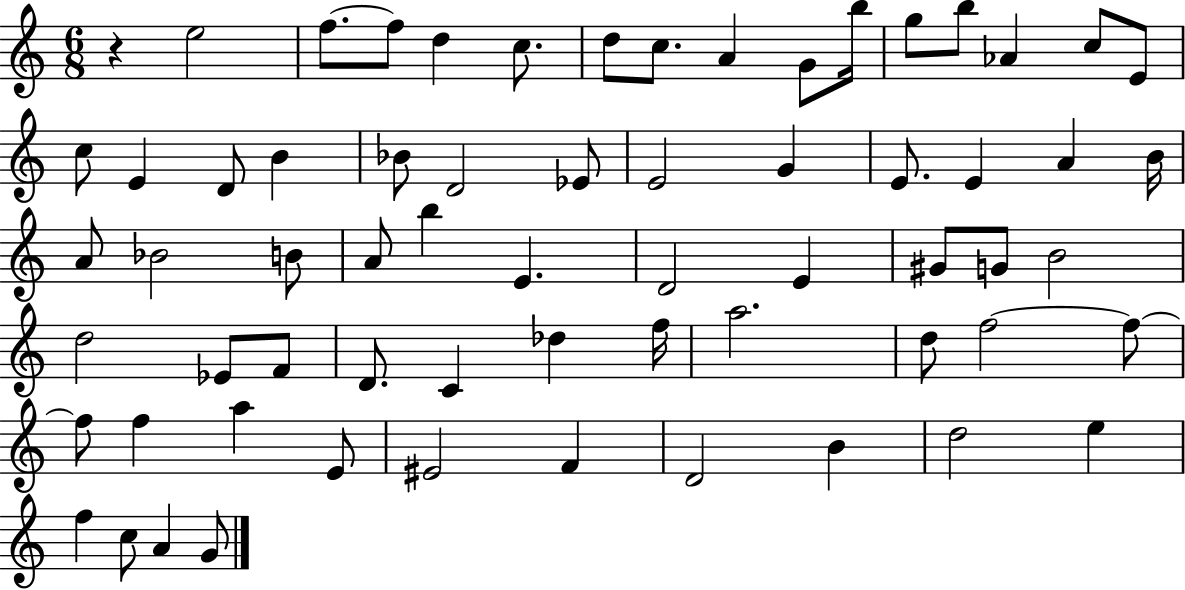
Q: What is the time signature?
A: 6/8